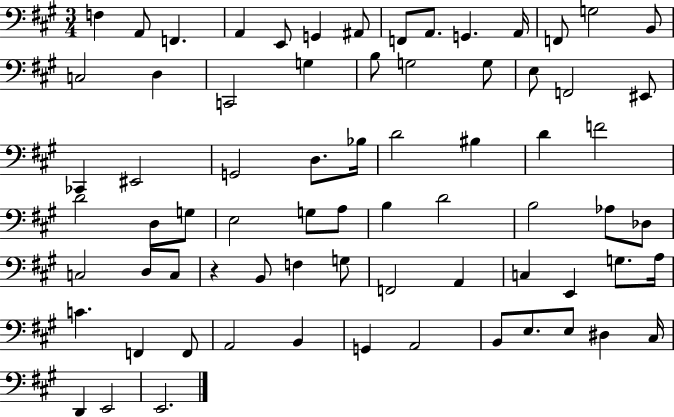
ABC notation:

X:1
T:
M:3/4
L:1/8
K:A clef=bass
=F,2 A,, =F,,3 | A,,2 E,, =G,,2 ^A,, | =F,, A,,3/2 =G,,3 A,,/2 | =F,, =G,4 B,, |
=C,4 D,2 | =C,,4 =G,2 | B, =G,4 =G, | E, =F,,4 ^E,, |
_C,,2 ^E,,4 | =G,,4 D,3/2 _B,/2 | D4 ^B,2 | D2 =F4 |
D4 D, =G, | E,4 =G, A, | B,2 D4 | B,4 _A, _D, |
=C,4 D, =C, | z2 B,, =F,2 =G, | =F,,4 A,,2 | =C,2 E,,2 =G,3/2 A,/2 |
=C3 =F,,2 =F,, | A,,4 B,,2 | =G,,2 A,,4 | B,, E,3/2 E, ^D,2 C,/2 |
D,,2 E,,4 | E,,6 |]